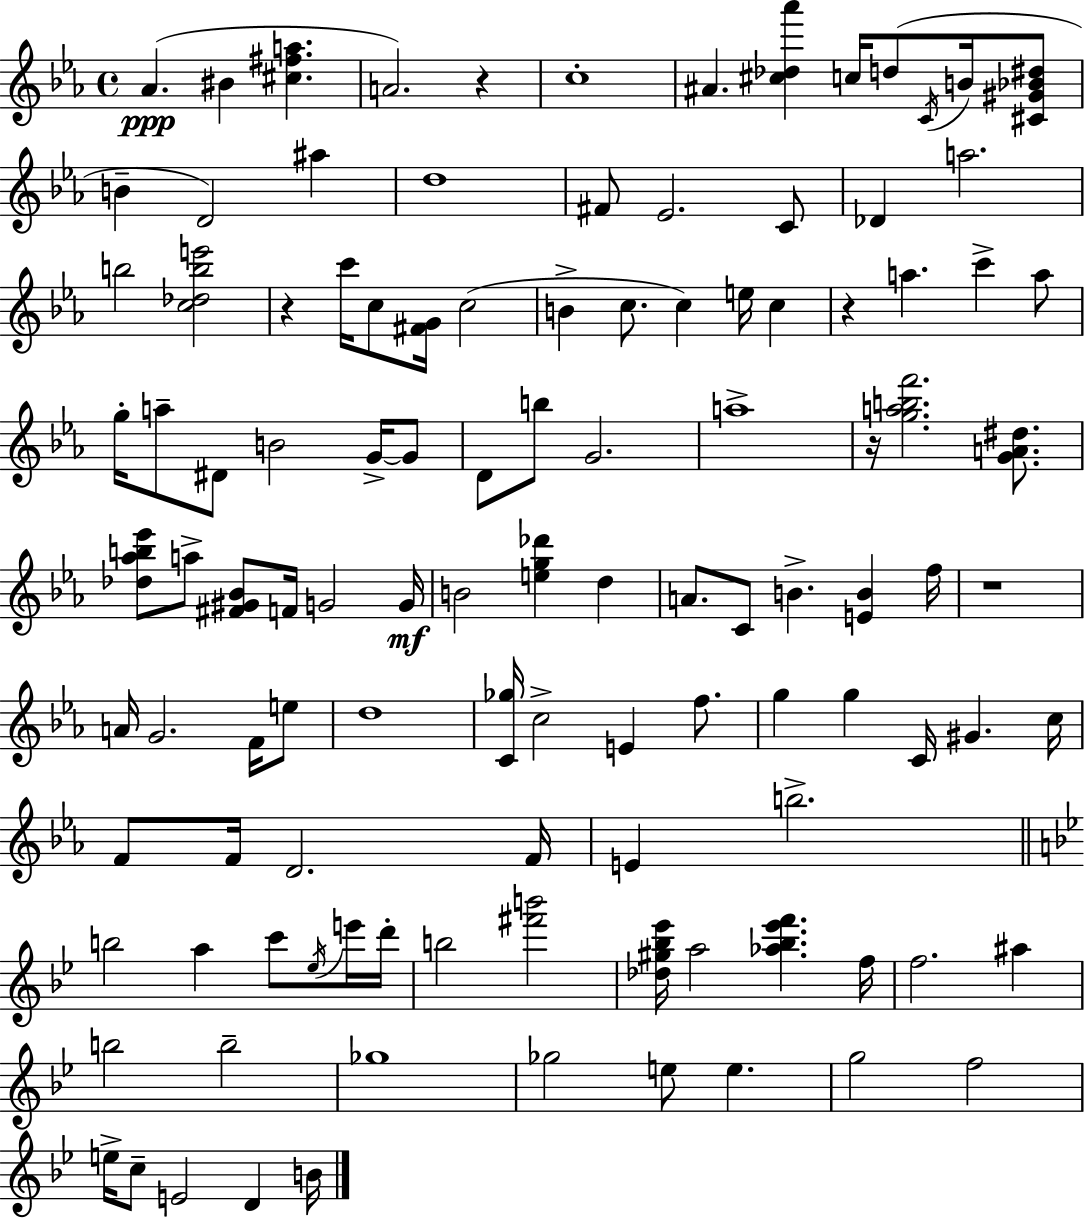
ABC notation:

X:1
T:
M:C
L:1/8
K:Eb
(!ppp!A3 ^B2 [^c^f=a]3 | =A6) z2 | .c8 | ^A3 [^c_d_a']2 =c/2 (=d {/=C/2} =B/2 [^C^G_B^d] |
!tenuto!=B2 D4) ^a2 | d8 | ^F E6 C | _D2 =a6 |
=b4 [c_d=b=e']4 | z2 c'/2 c [^FG]/2 (c4 | !accent!=B2 c3/2 c2) =e/2 c2 | z2 =a3 !accent!c'2 =a |
.g/2 !tenuto!=a ^D =B4 !accent!G/2- G | D =b G6 | !accent!=a8 | z/2 [g=a=bf']6 [G=A^d]3/2 |
[_da=be'] !accent!=a [^F^G_B] =F/2 =G4 !mf!=G/2 | =B4 [=eg_d']2 =d2 | =A3/2 C !accent!=B3 [=E=B]2 f/2 | z8 |
=A/2 G6 F/2 =e | d8 | [C_g]/2 !accent!c4 =E2 f3/2 | g2 g2 C/2 ^G3 c/2 |
F F/2 D6 F/2 | =E2 !accent!=b6 ||
K:Bb
=b4 a2 c' {/e/2} =e'/2 .d'/2 | =b4 [^f'=b']4 | [_d^gbe']/2 a4 [_abe'f']3 f/2 | f6 ^a2 |
=b4 !tenuto!=b4 | _g8 | _g4 =e =e3 | g4 f4 |
!accent!=e/2 !tenuto!c =E4 D2 =B/2 |]